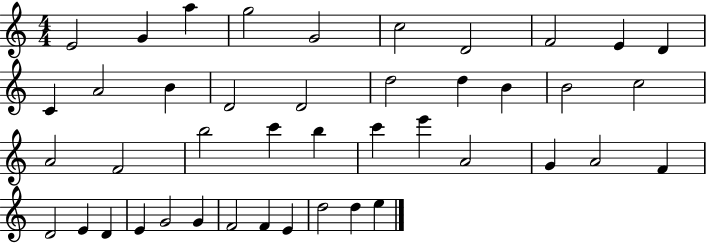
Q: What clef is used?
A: treble